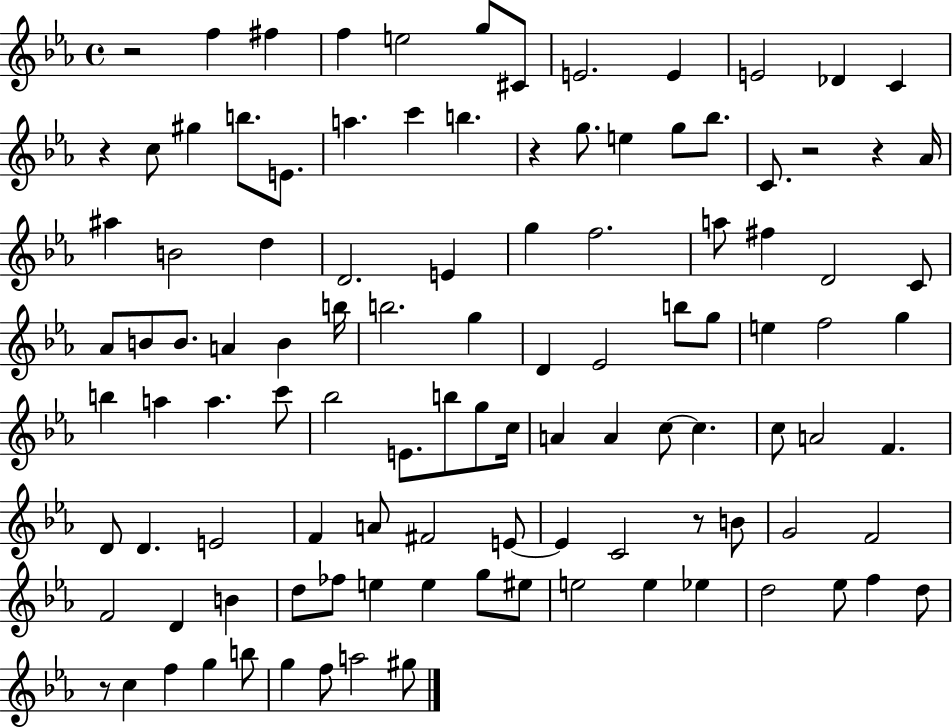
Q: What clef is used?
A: treble